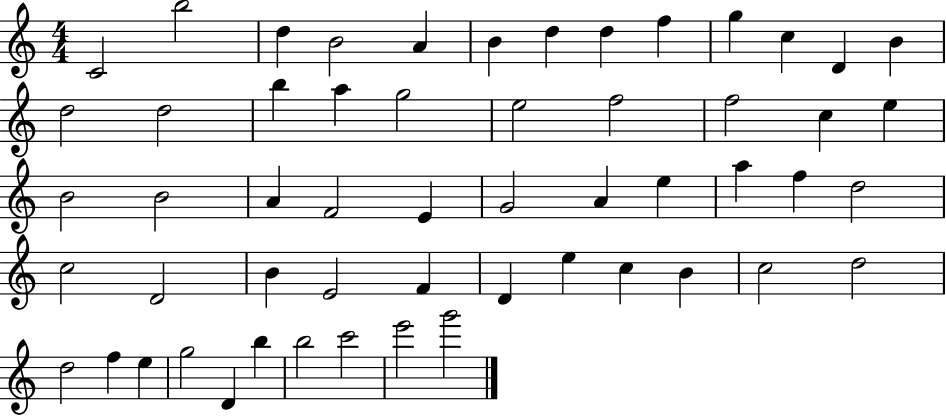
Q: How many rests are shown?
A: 0